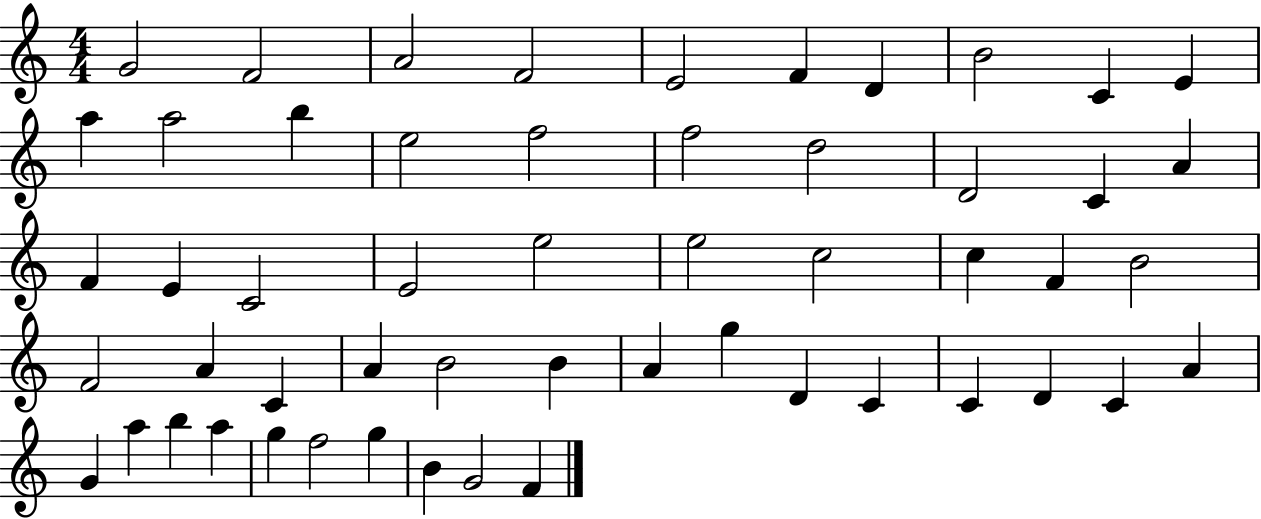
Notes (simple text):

G4/h F4/h A4/h F4/h E4/h F4/q D4/q B4/h C4/q E4/q A5/q A5/h B5/q E5/h F5/h F5/h D5/h D4/h C4/q A4/q F4/q E4/q C4/h E4/h E5/h E5/h C5/h C5/q F4/q B4/h F4/h A4/q C4/q A4/q B4/h B4/q A4/q G5/q D4/q C4/q C4/q D4/q C4/q A4/q G4/q A5/q B5/q A5/q G5/q F5/h G5/q B4/q G4/h F4/q